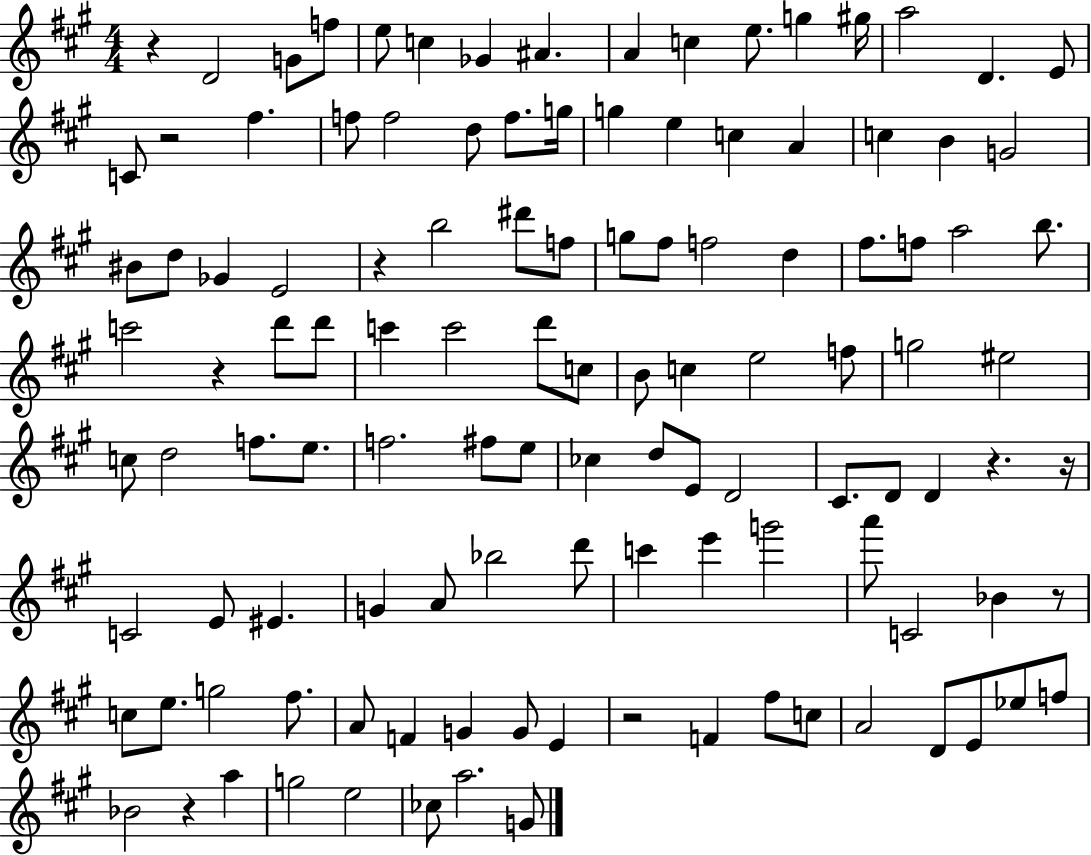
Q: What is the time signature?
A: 4/4